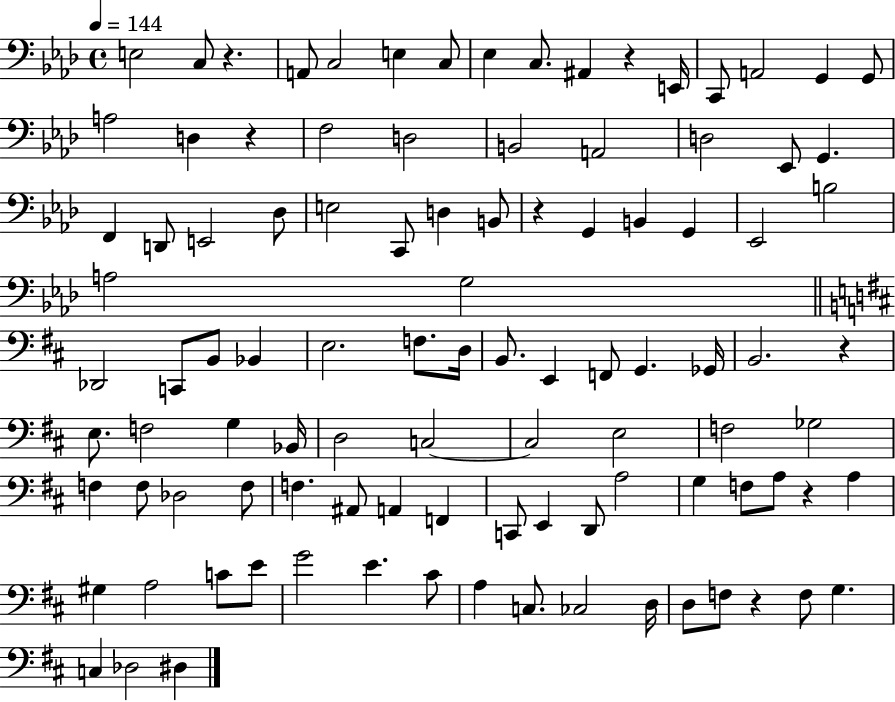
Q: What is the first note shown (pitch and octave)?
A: E3